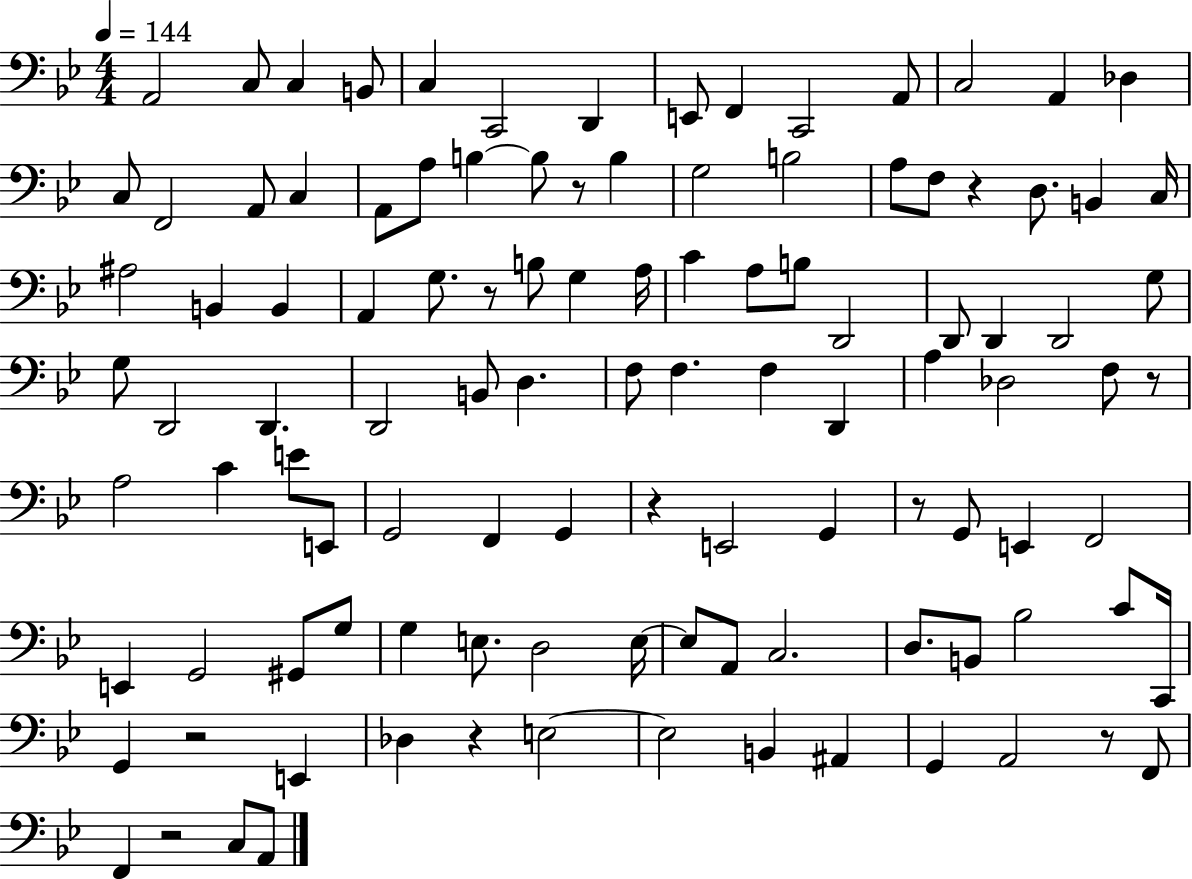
X:1
T:
M:4/4
L:1/8
Q:1/4=144
K:Bb clef=bass
A,,4 C, C,2 =B,, | C,2 C,,4 D,,2 | =E,, F,,2 C,,4 A,, | C,4 A,,2 _D,2 |
C, F,,4 A,, C,2 | A,, A, =B,2- =B, z =B,2 | G,4 =B,4 | A, F, z2 D,3/2 =B,,2 C,/2 |
^A,4 =B,,2 =B,,2 | A,,2 G,3/2 z =B, G,2 A,/2 | C2 A, =B, D,,4 | D,, D,,2 D,,4 G, |
G, D,,4 D,,3 | D,,4 =B,, D,3 | F, F,3 F,2 D,,2 | A,2 _D,4 F, z |
A,4 C2 =E =E,, | G,,4 F,,2 G,,2 | z2 =E,,4 G,,2 | z G,, =E,,2 F,,4 |
=E,,2 G,,4 ^G,, =G, | G,2 =E,3/2 D,4 =E,/2- | =E, A,, C,6 | D,3/2 =B,, _B,4 C C,,/2 |
G,,2 z4 =E,,2 | _D,2 z2 =E,4- | =E,4 =B,,2 ^A,,2 | G,,2 A,,4 z F,, |
F,,2 z4 C, A,, |]